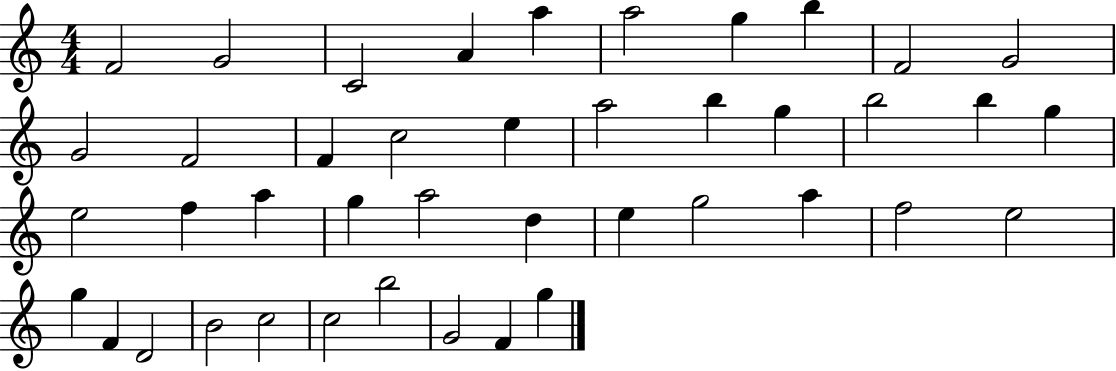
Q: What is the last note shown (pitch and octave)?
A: G5